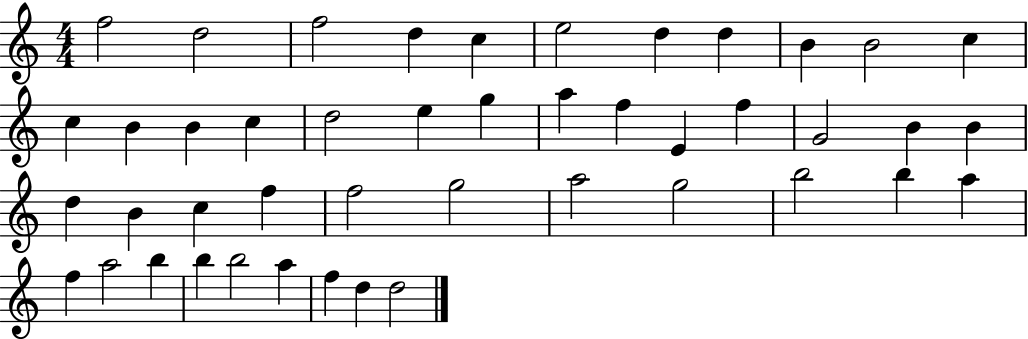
{
  \clef treble
  \numericTimeSignature
  \time 4/4
  \key c \major
  f''2 d''2 | f''2 d''4 c''4 | e''2 d''4 d''4 | b'4 b'2 c''4 | \break c''4 b'4 b'4 c''4 | d''2 e''4 g''4 | a''4 f''4 e'4 f''4 | g'2 b'4 b'4 | \break d''4 b'4 c''4 f''4 | f''2 g''2 | a''2 g''2 | b''2 b''4 a''4 | \break f''4 a''2 b''4 | b''4 b''2 a''4 | f''4 d''4 d''2 | \bar "|."
}